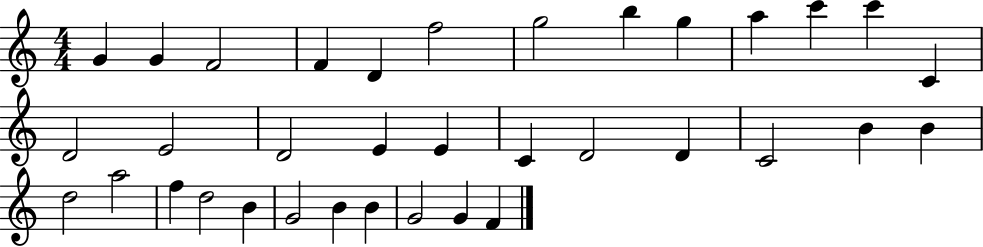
X:1
T:
M:4/4
L:1/8
K:C
G2 G2 F4 | F2 D2 f4 | g4 b2 g2 | a2 c'2 c'2 C2 |
D4 E4 | D4 E2 E2 | C2 D4 D2 | C4 B2 B2 |
d4 a4 | f2 d4 B2 | G4 B2 B2 | G4 G2 F2 |]